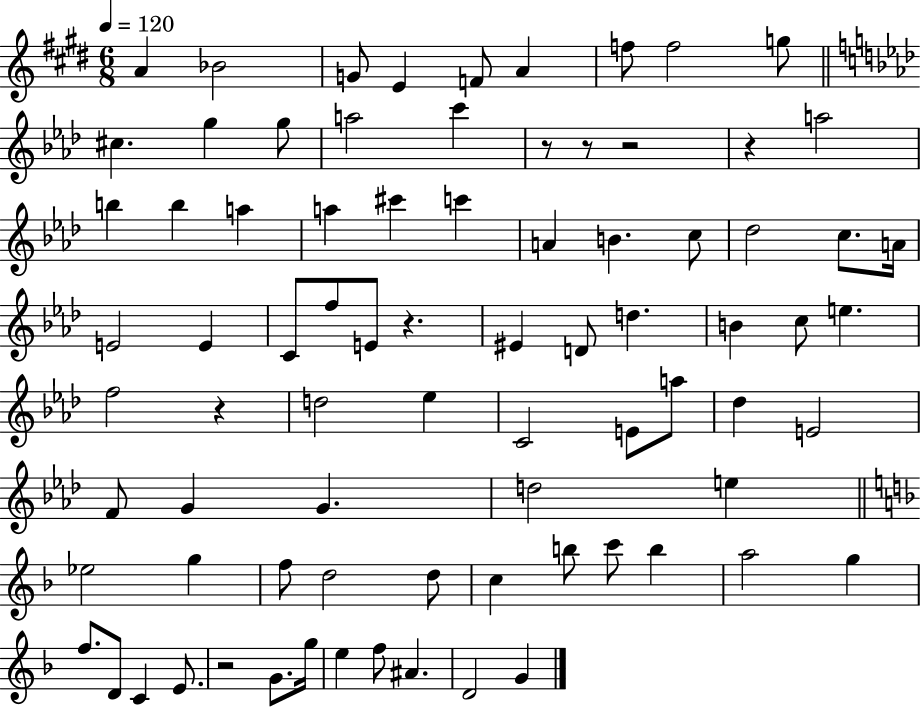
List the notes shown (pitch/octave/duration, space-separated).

A4/q Bb4/h G4/e E4/q F4/e A4/q F5/e F5/h G5/e C#5/q. G5/q G5/e A5/h C6/q R/e R/e R/h R/q A5/h B5/q B5/q A5/q A5/q C#6/q C6/q A4/q B4/q. C5/e Db5/h C5/e. A4/s E4/h E4/q C4/e F5/e E4/e R/q. E#4/q D4/e D5/q. B4/q C5/e E5/q. F5/h R/q D5/h Eb5/q C4/h E4/e A5/e Db5/q E4/h F4/e G4/q G4/q. D5/h E5/q Eb5/h G5/q F5/e D5/h D5/e C5/q B5/e C6/e B5/q A5/h G5/q F5/e. D4/e C4/q E4/e. R/h G4/e. G5/s E5/q F5/e A#4/q. D4/h G4/q